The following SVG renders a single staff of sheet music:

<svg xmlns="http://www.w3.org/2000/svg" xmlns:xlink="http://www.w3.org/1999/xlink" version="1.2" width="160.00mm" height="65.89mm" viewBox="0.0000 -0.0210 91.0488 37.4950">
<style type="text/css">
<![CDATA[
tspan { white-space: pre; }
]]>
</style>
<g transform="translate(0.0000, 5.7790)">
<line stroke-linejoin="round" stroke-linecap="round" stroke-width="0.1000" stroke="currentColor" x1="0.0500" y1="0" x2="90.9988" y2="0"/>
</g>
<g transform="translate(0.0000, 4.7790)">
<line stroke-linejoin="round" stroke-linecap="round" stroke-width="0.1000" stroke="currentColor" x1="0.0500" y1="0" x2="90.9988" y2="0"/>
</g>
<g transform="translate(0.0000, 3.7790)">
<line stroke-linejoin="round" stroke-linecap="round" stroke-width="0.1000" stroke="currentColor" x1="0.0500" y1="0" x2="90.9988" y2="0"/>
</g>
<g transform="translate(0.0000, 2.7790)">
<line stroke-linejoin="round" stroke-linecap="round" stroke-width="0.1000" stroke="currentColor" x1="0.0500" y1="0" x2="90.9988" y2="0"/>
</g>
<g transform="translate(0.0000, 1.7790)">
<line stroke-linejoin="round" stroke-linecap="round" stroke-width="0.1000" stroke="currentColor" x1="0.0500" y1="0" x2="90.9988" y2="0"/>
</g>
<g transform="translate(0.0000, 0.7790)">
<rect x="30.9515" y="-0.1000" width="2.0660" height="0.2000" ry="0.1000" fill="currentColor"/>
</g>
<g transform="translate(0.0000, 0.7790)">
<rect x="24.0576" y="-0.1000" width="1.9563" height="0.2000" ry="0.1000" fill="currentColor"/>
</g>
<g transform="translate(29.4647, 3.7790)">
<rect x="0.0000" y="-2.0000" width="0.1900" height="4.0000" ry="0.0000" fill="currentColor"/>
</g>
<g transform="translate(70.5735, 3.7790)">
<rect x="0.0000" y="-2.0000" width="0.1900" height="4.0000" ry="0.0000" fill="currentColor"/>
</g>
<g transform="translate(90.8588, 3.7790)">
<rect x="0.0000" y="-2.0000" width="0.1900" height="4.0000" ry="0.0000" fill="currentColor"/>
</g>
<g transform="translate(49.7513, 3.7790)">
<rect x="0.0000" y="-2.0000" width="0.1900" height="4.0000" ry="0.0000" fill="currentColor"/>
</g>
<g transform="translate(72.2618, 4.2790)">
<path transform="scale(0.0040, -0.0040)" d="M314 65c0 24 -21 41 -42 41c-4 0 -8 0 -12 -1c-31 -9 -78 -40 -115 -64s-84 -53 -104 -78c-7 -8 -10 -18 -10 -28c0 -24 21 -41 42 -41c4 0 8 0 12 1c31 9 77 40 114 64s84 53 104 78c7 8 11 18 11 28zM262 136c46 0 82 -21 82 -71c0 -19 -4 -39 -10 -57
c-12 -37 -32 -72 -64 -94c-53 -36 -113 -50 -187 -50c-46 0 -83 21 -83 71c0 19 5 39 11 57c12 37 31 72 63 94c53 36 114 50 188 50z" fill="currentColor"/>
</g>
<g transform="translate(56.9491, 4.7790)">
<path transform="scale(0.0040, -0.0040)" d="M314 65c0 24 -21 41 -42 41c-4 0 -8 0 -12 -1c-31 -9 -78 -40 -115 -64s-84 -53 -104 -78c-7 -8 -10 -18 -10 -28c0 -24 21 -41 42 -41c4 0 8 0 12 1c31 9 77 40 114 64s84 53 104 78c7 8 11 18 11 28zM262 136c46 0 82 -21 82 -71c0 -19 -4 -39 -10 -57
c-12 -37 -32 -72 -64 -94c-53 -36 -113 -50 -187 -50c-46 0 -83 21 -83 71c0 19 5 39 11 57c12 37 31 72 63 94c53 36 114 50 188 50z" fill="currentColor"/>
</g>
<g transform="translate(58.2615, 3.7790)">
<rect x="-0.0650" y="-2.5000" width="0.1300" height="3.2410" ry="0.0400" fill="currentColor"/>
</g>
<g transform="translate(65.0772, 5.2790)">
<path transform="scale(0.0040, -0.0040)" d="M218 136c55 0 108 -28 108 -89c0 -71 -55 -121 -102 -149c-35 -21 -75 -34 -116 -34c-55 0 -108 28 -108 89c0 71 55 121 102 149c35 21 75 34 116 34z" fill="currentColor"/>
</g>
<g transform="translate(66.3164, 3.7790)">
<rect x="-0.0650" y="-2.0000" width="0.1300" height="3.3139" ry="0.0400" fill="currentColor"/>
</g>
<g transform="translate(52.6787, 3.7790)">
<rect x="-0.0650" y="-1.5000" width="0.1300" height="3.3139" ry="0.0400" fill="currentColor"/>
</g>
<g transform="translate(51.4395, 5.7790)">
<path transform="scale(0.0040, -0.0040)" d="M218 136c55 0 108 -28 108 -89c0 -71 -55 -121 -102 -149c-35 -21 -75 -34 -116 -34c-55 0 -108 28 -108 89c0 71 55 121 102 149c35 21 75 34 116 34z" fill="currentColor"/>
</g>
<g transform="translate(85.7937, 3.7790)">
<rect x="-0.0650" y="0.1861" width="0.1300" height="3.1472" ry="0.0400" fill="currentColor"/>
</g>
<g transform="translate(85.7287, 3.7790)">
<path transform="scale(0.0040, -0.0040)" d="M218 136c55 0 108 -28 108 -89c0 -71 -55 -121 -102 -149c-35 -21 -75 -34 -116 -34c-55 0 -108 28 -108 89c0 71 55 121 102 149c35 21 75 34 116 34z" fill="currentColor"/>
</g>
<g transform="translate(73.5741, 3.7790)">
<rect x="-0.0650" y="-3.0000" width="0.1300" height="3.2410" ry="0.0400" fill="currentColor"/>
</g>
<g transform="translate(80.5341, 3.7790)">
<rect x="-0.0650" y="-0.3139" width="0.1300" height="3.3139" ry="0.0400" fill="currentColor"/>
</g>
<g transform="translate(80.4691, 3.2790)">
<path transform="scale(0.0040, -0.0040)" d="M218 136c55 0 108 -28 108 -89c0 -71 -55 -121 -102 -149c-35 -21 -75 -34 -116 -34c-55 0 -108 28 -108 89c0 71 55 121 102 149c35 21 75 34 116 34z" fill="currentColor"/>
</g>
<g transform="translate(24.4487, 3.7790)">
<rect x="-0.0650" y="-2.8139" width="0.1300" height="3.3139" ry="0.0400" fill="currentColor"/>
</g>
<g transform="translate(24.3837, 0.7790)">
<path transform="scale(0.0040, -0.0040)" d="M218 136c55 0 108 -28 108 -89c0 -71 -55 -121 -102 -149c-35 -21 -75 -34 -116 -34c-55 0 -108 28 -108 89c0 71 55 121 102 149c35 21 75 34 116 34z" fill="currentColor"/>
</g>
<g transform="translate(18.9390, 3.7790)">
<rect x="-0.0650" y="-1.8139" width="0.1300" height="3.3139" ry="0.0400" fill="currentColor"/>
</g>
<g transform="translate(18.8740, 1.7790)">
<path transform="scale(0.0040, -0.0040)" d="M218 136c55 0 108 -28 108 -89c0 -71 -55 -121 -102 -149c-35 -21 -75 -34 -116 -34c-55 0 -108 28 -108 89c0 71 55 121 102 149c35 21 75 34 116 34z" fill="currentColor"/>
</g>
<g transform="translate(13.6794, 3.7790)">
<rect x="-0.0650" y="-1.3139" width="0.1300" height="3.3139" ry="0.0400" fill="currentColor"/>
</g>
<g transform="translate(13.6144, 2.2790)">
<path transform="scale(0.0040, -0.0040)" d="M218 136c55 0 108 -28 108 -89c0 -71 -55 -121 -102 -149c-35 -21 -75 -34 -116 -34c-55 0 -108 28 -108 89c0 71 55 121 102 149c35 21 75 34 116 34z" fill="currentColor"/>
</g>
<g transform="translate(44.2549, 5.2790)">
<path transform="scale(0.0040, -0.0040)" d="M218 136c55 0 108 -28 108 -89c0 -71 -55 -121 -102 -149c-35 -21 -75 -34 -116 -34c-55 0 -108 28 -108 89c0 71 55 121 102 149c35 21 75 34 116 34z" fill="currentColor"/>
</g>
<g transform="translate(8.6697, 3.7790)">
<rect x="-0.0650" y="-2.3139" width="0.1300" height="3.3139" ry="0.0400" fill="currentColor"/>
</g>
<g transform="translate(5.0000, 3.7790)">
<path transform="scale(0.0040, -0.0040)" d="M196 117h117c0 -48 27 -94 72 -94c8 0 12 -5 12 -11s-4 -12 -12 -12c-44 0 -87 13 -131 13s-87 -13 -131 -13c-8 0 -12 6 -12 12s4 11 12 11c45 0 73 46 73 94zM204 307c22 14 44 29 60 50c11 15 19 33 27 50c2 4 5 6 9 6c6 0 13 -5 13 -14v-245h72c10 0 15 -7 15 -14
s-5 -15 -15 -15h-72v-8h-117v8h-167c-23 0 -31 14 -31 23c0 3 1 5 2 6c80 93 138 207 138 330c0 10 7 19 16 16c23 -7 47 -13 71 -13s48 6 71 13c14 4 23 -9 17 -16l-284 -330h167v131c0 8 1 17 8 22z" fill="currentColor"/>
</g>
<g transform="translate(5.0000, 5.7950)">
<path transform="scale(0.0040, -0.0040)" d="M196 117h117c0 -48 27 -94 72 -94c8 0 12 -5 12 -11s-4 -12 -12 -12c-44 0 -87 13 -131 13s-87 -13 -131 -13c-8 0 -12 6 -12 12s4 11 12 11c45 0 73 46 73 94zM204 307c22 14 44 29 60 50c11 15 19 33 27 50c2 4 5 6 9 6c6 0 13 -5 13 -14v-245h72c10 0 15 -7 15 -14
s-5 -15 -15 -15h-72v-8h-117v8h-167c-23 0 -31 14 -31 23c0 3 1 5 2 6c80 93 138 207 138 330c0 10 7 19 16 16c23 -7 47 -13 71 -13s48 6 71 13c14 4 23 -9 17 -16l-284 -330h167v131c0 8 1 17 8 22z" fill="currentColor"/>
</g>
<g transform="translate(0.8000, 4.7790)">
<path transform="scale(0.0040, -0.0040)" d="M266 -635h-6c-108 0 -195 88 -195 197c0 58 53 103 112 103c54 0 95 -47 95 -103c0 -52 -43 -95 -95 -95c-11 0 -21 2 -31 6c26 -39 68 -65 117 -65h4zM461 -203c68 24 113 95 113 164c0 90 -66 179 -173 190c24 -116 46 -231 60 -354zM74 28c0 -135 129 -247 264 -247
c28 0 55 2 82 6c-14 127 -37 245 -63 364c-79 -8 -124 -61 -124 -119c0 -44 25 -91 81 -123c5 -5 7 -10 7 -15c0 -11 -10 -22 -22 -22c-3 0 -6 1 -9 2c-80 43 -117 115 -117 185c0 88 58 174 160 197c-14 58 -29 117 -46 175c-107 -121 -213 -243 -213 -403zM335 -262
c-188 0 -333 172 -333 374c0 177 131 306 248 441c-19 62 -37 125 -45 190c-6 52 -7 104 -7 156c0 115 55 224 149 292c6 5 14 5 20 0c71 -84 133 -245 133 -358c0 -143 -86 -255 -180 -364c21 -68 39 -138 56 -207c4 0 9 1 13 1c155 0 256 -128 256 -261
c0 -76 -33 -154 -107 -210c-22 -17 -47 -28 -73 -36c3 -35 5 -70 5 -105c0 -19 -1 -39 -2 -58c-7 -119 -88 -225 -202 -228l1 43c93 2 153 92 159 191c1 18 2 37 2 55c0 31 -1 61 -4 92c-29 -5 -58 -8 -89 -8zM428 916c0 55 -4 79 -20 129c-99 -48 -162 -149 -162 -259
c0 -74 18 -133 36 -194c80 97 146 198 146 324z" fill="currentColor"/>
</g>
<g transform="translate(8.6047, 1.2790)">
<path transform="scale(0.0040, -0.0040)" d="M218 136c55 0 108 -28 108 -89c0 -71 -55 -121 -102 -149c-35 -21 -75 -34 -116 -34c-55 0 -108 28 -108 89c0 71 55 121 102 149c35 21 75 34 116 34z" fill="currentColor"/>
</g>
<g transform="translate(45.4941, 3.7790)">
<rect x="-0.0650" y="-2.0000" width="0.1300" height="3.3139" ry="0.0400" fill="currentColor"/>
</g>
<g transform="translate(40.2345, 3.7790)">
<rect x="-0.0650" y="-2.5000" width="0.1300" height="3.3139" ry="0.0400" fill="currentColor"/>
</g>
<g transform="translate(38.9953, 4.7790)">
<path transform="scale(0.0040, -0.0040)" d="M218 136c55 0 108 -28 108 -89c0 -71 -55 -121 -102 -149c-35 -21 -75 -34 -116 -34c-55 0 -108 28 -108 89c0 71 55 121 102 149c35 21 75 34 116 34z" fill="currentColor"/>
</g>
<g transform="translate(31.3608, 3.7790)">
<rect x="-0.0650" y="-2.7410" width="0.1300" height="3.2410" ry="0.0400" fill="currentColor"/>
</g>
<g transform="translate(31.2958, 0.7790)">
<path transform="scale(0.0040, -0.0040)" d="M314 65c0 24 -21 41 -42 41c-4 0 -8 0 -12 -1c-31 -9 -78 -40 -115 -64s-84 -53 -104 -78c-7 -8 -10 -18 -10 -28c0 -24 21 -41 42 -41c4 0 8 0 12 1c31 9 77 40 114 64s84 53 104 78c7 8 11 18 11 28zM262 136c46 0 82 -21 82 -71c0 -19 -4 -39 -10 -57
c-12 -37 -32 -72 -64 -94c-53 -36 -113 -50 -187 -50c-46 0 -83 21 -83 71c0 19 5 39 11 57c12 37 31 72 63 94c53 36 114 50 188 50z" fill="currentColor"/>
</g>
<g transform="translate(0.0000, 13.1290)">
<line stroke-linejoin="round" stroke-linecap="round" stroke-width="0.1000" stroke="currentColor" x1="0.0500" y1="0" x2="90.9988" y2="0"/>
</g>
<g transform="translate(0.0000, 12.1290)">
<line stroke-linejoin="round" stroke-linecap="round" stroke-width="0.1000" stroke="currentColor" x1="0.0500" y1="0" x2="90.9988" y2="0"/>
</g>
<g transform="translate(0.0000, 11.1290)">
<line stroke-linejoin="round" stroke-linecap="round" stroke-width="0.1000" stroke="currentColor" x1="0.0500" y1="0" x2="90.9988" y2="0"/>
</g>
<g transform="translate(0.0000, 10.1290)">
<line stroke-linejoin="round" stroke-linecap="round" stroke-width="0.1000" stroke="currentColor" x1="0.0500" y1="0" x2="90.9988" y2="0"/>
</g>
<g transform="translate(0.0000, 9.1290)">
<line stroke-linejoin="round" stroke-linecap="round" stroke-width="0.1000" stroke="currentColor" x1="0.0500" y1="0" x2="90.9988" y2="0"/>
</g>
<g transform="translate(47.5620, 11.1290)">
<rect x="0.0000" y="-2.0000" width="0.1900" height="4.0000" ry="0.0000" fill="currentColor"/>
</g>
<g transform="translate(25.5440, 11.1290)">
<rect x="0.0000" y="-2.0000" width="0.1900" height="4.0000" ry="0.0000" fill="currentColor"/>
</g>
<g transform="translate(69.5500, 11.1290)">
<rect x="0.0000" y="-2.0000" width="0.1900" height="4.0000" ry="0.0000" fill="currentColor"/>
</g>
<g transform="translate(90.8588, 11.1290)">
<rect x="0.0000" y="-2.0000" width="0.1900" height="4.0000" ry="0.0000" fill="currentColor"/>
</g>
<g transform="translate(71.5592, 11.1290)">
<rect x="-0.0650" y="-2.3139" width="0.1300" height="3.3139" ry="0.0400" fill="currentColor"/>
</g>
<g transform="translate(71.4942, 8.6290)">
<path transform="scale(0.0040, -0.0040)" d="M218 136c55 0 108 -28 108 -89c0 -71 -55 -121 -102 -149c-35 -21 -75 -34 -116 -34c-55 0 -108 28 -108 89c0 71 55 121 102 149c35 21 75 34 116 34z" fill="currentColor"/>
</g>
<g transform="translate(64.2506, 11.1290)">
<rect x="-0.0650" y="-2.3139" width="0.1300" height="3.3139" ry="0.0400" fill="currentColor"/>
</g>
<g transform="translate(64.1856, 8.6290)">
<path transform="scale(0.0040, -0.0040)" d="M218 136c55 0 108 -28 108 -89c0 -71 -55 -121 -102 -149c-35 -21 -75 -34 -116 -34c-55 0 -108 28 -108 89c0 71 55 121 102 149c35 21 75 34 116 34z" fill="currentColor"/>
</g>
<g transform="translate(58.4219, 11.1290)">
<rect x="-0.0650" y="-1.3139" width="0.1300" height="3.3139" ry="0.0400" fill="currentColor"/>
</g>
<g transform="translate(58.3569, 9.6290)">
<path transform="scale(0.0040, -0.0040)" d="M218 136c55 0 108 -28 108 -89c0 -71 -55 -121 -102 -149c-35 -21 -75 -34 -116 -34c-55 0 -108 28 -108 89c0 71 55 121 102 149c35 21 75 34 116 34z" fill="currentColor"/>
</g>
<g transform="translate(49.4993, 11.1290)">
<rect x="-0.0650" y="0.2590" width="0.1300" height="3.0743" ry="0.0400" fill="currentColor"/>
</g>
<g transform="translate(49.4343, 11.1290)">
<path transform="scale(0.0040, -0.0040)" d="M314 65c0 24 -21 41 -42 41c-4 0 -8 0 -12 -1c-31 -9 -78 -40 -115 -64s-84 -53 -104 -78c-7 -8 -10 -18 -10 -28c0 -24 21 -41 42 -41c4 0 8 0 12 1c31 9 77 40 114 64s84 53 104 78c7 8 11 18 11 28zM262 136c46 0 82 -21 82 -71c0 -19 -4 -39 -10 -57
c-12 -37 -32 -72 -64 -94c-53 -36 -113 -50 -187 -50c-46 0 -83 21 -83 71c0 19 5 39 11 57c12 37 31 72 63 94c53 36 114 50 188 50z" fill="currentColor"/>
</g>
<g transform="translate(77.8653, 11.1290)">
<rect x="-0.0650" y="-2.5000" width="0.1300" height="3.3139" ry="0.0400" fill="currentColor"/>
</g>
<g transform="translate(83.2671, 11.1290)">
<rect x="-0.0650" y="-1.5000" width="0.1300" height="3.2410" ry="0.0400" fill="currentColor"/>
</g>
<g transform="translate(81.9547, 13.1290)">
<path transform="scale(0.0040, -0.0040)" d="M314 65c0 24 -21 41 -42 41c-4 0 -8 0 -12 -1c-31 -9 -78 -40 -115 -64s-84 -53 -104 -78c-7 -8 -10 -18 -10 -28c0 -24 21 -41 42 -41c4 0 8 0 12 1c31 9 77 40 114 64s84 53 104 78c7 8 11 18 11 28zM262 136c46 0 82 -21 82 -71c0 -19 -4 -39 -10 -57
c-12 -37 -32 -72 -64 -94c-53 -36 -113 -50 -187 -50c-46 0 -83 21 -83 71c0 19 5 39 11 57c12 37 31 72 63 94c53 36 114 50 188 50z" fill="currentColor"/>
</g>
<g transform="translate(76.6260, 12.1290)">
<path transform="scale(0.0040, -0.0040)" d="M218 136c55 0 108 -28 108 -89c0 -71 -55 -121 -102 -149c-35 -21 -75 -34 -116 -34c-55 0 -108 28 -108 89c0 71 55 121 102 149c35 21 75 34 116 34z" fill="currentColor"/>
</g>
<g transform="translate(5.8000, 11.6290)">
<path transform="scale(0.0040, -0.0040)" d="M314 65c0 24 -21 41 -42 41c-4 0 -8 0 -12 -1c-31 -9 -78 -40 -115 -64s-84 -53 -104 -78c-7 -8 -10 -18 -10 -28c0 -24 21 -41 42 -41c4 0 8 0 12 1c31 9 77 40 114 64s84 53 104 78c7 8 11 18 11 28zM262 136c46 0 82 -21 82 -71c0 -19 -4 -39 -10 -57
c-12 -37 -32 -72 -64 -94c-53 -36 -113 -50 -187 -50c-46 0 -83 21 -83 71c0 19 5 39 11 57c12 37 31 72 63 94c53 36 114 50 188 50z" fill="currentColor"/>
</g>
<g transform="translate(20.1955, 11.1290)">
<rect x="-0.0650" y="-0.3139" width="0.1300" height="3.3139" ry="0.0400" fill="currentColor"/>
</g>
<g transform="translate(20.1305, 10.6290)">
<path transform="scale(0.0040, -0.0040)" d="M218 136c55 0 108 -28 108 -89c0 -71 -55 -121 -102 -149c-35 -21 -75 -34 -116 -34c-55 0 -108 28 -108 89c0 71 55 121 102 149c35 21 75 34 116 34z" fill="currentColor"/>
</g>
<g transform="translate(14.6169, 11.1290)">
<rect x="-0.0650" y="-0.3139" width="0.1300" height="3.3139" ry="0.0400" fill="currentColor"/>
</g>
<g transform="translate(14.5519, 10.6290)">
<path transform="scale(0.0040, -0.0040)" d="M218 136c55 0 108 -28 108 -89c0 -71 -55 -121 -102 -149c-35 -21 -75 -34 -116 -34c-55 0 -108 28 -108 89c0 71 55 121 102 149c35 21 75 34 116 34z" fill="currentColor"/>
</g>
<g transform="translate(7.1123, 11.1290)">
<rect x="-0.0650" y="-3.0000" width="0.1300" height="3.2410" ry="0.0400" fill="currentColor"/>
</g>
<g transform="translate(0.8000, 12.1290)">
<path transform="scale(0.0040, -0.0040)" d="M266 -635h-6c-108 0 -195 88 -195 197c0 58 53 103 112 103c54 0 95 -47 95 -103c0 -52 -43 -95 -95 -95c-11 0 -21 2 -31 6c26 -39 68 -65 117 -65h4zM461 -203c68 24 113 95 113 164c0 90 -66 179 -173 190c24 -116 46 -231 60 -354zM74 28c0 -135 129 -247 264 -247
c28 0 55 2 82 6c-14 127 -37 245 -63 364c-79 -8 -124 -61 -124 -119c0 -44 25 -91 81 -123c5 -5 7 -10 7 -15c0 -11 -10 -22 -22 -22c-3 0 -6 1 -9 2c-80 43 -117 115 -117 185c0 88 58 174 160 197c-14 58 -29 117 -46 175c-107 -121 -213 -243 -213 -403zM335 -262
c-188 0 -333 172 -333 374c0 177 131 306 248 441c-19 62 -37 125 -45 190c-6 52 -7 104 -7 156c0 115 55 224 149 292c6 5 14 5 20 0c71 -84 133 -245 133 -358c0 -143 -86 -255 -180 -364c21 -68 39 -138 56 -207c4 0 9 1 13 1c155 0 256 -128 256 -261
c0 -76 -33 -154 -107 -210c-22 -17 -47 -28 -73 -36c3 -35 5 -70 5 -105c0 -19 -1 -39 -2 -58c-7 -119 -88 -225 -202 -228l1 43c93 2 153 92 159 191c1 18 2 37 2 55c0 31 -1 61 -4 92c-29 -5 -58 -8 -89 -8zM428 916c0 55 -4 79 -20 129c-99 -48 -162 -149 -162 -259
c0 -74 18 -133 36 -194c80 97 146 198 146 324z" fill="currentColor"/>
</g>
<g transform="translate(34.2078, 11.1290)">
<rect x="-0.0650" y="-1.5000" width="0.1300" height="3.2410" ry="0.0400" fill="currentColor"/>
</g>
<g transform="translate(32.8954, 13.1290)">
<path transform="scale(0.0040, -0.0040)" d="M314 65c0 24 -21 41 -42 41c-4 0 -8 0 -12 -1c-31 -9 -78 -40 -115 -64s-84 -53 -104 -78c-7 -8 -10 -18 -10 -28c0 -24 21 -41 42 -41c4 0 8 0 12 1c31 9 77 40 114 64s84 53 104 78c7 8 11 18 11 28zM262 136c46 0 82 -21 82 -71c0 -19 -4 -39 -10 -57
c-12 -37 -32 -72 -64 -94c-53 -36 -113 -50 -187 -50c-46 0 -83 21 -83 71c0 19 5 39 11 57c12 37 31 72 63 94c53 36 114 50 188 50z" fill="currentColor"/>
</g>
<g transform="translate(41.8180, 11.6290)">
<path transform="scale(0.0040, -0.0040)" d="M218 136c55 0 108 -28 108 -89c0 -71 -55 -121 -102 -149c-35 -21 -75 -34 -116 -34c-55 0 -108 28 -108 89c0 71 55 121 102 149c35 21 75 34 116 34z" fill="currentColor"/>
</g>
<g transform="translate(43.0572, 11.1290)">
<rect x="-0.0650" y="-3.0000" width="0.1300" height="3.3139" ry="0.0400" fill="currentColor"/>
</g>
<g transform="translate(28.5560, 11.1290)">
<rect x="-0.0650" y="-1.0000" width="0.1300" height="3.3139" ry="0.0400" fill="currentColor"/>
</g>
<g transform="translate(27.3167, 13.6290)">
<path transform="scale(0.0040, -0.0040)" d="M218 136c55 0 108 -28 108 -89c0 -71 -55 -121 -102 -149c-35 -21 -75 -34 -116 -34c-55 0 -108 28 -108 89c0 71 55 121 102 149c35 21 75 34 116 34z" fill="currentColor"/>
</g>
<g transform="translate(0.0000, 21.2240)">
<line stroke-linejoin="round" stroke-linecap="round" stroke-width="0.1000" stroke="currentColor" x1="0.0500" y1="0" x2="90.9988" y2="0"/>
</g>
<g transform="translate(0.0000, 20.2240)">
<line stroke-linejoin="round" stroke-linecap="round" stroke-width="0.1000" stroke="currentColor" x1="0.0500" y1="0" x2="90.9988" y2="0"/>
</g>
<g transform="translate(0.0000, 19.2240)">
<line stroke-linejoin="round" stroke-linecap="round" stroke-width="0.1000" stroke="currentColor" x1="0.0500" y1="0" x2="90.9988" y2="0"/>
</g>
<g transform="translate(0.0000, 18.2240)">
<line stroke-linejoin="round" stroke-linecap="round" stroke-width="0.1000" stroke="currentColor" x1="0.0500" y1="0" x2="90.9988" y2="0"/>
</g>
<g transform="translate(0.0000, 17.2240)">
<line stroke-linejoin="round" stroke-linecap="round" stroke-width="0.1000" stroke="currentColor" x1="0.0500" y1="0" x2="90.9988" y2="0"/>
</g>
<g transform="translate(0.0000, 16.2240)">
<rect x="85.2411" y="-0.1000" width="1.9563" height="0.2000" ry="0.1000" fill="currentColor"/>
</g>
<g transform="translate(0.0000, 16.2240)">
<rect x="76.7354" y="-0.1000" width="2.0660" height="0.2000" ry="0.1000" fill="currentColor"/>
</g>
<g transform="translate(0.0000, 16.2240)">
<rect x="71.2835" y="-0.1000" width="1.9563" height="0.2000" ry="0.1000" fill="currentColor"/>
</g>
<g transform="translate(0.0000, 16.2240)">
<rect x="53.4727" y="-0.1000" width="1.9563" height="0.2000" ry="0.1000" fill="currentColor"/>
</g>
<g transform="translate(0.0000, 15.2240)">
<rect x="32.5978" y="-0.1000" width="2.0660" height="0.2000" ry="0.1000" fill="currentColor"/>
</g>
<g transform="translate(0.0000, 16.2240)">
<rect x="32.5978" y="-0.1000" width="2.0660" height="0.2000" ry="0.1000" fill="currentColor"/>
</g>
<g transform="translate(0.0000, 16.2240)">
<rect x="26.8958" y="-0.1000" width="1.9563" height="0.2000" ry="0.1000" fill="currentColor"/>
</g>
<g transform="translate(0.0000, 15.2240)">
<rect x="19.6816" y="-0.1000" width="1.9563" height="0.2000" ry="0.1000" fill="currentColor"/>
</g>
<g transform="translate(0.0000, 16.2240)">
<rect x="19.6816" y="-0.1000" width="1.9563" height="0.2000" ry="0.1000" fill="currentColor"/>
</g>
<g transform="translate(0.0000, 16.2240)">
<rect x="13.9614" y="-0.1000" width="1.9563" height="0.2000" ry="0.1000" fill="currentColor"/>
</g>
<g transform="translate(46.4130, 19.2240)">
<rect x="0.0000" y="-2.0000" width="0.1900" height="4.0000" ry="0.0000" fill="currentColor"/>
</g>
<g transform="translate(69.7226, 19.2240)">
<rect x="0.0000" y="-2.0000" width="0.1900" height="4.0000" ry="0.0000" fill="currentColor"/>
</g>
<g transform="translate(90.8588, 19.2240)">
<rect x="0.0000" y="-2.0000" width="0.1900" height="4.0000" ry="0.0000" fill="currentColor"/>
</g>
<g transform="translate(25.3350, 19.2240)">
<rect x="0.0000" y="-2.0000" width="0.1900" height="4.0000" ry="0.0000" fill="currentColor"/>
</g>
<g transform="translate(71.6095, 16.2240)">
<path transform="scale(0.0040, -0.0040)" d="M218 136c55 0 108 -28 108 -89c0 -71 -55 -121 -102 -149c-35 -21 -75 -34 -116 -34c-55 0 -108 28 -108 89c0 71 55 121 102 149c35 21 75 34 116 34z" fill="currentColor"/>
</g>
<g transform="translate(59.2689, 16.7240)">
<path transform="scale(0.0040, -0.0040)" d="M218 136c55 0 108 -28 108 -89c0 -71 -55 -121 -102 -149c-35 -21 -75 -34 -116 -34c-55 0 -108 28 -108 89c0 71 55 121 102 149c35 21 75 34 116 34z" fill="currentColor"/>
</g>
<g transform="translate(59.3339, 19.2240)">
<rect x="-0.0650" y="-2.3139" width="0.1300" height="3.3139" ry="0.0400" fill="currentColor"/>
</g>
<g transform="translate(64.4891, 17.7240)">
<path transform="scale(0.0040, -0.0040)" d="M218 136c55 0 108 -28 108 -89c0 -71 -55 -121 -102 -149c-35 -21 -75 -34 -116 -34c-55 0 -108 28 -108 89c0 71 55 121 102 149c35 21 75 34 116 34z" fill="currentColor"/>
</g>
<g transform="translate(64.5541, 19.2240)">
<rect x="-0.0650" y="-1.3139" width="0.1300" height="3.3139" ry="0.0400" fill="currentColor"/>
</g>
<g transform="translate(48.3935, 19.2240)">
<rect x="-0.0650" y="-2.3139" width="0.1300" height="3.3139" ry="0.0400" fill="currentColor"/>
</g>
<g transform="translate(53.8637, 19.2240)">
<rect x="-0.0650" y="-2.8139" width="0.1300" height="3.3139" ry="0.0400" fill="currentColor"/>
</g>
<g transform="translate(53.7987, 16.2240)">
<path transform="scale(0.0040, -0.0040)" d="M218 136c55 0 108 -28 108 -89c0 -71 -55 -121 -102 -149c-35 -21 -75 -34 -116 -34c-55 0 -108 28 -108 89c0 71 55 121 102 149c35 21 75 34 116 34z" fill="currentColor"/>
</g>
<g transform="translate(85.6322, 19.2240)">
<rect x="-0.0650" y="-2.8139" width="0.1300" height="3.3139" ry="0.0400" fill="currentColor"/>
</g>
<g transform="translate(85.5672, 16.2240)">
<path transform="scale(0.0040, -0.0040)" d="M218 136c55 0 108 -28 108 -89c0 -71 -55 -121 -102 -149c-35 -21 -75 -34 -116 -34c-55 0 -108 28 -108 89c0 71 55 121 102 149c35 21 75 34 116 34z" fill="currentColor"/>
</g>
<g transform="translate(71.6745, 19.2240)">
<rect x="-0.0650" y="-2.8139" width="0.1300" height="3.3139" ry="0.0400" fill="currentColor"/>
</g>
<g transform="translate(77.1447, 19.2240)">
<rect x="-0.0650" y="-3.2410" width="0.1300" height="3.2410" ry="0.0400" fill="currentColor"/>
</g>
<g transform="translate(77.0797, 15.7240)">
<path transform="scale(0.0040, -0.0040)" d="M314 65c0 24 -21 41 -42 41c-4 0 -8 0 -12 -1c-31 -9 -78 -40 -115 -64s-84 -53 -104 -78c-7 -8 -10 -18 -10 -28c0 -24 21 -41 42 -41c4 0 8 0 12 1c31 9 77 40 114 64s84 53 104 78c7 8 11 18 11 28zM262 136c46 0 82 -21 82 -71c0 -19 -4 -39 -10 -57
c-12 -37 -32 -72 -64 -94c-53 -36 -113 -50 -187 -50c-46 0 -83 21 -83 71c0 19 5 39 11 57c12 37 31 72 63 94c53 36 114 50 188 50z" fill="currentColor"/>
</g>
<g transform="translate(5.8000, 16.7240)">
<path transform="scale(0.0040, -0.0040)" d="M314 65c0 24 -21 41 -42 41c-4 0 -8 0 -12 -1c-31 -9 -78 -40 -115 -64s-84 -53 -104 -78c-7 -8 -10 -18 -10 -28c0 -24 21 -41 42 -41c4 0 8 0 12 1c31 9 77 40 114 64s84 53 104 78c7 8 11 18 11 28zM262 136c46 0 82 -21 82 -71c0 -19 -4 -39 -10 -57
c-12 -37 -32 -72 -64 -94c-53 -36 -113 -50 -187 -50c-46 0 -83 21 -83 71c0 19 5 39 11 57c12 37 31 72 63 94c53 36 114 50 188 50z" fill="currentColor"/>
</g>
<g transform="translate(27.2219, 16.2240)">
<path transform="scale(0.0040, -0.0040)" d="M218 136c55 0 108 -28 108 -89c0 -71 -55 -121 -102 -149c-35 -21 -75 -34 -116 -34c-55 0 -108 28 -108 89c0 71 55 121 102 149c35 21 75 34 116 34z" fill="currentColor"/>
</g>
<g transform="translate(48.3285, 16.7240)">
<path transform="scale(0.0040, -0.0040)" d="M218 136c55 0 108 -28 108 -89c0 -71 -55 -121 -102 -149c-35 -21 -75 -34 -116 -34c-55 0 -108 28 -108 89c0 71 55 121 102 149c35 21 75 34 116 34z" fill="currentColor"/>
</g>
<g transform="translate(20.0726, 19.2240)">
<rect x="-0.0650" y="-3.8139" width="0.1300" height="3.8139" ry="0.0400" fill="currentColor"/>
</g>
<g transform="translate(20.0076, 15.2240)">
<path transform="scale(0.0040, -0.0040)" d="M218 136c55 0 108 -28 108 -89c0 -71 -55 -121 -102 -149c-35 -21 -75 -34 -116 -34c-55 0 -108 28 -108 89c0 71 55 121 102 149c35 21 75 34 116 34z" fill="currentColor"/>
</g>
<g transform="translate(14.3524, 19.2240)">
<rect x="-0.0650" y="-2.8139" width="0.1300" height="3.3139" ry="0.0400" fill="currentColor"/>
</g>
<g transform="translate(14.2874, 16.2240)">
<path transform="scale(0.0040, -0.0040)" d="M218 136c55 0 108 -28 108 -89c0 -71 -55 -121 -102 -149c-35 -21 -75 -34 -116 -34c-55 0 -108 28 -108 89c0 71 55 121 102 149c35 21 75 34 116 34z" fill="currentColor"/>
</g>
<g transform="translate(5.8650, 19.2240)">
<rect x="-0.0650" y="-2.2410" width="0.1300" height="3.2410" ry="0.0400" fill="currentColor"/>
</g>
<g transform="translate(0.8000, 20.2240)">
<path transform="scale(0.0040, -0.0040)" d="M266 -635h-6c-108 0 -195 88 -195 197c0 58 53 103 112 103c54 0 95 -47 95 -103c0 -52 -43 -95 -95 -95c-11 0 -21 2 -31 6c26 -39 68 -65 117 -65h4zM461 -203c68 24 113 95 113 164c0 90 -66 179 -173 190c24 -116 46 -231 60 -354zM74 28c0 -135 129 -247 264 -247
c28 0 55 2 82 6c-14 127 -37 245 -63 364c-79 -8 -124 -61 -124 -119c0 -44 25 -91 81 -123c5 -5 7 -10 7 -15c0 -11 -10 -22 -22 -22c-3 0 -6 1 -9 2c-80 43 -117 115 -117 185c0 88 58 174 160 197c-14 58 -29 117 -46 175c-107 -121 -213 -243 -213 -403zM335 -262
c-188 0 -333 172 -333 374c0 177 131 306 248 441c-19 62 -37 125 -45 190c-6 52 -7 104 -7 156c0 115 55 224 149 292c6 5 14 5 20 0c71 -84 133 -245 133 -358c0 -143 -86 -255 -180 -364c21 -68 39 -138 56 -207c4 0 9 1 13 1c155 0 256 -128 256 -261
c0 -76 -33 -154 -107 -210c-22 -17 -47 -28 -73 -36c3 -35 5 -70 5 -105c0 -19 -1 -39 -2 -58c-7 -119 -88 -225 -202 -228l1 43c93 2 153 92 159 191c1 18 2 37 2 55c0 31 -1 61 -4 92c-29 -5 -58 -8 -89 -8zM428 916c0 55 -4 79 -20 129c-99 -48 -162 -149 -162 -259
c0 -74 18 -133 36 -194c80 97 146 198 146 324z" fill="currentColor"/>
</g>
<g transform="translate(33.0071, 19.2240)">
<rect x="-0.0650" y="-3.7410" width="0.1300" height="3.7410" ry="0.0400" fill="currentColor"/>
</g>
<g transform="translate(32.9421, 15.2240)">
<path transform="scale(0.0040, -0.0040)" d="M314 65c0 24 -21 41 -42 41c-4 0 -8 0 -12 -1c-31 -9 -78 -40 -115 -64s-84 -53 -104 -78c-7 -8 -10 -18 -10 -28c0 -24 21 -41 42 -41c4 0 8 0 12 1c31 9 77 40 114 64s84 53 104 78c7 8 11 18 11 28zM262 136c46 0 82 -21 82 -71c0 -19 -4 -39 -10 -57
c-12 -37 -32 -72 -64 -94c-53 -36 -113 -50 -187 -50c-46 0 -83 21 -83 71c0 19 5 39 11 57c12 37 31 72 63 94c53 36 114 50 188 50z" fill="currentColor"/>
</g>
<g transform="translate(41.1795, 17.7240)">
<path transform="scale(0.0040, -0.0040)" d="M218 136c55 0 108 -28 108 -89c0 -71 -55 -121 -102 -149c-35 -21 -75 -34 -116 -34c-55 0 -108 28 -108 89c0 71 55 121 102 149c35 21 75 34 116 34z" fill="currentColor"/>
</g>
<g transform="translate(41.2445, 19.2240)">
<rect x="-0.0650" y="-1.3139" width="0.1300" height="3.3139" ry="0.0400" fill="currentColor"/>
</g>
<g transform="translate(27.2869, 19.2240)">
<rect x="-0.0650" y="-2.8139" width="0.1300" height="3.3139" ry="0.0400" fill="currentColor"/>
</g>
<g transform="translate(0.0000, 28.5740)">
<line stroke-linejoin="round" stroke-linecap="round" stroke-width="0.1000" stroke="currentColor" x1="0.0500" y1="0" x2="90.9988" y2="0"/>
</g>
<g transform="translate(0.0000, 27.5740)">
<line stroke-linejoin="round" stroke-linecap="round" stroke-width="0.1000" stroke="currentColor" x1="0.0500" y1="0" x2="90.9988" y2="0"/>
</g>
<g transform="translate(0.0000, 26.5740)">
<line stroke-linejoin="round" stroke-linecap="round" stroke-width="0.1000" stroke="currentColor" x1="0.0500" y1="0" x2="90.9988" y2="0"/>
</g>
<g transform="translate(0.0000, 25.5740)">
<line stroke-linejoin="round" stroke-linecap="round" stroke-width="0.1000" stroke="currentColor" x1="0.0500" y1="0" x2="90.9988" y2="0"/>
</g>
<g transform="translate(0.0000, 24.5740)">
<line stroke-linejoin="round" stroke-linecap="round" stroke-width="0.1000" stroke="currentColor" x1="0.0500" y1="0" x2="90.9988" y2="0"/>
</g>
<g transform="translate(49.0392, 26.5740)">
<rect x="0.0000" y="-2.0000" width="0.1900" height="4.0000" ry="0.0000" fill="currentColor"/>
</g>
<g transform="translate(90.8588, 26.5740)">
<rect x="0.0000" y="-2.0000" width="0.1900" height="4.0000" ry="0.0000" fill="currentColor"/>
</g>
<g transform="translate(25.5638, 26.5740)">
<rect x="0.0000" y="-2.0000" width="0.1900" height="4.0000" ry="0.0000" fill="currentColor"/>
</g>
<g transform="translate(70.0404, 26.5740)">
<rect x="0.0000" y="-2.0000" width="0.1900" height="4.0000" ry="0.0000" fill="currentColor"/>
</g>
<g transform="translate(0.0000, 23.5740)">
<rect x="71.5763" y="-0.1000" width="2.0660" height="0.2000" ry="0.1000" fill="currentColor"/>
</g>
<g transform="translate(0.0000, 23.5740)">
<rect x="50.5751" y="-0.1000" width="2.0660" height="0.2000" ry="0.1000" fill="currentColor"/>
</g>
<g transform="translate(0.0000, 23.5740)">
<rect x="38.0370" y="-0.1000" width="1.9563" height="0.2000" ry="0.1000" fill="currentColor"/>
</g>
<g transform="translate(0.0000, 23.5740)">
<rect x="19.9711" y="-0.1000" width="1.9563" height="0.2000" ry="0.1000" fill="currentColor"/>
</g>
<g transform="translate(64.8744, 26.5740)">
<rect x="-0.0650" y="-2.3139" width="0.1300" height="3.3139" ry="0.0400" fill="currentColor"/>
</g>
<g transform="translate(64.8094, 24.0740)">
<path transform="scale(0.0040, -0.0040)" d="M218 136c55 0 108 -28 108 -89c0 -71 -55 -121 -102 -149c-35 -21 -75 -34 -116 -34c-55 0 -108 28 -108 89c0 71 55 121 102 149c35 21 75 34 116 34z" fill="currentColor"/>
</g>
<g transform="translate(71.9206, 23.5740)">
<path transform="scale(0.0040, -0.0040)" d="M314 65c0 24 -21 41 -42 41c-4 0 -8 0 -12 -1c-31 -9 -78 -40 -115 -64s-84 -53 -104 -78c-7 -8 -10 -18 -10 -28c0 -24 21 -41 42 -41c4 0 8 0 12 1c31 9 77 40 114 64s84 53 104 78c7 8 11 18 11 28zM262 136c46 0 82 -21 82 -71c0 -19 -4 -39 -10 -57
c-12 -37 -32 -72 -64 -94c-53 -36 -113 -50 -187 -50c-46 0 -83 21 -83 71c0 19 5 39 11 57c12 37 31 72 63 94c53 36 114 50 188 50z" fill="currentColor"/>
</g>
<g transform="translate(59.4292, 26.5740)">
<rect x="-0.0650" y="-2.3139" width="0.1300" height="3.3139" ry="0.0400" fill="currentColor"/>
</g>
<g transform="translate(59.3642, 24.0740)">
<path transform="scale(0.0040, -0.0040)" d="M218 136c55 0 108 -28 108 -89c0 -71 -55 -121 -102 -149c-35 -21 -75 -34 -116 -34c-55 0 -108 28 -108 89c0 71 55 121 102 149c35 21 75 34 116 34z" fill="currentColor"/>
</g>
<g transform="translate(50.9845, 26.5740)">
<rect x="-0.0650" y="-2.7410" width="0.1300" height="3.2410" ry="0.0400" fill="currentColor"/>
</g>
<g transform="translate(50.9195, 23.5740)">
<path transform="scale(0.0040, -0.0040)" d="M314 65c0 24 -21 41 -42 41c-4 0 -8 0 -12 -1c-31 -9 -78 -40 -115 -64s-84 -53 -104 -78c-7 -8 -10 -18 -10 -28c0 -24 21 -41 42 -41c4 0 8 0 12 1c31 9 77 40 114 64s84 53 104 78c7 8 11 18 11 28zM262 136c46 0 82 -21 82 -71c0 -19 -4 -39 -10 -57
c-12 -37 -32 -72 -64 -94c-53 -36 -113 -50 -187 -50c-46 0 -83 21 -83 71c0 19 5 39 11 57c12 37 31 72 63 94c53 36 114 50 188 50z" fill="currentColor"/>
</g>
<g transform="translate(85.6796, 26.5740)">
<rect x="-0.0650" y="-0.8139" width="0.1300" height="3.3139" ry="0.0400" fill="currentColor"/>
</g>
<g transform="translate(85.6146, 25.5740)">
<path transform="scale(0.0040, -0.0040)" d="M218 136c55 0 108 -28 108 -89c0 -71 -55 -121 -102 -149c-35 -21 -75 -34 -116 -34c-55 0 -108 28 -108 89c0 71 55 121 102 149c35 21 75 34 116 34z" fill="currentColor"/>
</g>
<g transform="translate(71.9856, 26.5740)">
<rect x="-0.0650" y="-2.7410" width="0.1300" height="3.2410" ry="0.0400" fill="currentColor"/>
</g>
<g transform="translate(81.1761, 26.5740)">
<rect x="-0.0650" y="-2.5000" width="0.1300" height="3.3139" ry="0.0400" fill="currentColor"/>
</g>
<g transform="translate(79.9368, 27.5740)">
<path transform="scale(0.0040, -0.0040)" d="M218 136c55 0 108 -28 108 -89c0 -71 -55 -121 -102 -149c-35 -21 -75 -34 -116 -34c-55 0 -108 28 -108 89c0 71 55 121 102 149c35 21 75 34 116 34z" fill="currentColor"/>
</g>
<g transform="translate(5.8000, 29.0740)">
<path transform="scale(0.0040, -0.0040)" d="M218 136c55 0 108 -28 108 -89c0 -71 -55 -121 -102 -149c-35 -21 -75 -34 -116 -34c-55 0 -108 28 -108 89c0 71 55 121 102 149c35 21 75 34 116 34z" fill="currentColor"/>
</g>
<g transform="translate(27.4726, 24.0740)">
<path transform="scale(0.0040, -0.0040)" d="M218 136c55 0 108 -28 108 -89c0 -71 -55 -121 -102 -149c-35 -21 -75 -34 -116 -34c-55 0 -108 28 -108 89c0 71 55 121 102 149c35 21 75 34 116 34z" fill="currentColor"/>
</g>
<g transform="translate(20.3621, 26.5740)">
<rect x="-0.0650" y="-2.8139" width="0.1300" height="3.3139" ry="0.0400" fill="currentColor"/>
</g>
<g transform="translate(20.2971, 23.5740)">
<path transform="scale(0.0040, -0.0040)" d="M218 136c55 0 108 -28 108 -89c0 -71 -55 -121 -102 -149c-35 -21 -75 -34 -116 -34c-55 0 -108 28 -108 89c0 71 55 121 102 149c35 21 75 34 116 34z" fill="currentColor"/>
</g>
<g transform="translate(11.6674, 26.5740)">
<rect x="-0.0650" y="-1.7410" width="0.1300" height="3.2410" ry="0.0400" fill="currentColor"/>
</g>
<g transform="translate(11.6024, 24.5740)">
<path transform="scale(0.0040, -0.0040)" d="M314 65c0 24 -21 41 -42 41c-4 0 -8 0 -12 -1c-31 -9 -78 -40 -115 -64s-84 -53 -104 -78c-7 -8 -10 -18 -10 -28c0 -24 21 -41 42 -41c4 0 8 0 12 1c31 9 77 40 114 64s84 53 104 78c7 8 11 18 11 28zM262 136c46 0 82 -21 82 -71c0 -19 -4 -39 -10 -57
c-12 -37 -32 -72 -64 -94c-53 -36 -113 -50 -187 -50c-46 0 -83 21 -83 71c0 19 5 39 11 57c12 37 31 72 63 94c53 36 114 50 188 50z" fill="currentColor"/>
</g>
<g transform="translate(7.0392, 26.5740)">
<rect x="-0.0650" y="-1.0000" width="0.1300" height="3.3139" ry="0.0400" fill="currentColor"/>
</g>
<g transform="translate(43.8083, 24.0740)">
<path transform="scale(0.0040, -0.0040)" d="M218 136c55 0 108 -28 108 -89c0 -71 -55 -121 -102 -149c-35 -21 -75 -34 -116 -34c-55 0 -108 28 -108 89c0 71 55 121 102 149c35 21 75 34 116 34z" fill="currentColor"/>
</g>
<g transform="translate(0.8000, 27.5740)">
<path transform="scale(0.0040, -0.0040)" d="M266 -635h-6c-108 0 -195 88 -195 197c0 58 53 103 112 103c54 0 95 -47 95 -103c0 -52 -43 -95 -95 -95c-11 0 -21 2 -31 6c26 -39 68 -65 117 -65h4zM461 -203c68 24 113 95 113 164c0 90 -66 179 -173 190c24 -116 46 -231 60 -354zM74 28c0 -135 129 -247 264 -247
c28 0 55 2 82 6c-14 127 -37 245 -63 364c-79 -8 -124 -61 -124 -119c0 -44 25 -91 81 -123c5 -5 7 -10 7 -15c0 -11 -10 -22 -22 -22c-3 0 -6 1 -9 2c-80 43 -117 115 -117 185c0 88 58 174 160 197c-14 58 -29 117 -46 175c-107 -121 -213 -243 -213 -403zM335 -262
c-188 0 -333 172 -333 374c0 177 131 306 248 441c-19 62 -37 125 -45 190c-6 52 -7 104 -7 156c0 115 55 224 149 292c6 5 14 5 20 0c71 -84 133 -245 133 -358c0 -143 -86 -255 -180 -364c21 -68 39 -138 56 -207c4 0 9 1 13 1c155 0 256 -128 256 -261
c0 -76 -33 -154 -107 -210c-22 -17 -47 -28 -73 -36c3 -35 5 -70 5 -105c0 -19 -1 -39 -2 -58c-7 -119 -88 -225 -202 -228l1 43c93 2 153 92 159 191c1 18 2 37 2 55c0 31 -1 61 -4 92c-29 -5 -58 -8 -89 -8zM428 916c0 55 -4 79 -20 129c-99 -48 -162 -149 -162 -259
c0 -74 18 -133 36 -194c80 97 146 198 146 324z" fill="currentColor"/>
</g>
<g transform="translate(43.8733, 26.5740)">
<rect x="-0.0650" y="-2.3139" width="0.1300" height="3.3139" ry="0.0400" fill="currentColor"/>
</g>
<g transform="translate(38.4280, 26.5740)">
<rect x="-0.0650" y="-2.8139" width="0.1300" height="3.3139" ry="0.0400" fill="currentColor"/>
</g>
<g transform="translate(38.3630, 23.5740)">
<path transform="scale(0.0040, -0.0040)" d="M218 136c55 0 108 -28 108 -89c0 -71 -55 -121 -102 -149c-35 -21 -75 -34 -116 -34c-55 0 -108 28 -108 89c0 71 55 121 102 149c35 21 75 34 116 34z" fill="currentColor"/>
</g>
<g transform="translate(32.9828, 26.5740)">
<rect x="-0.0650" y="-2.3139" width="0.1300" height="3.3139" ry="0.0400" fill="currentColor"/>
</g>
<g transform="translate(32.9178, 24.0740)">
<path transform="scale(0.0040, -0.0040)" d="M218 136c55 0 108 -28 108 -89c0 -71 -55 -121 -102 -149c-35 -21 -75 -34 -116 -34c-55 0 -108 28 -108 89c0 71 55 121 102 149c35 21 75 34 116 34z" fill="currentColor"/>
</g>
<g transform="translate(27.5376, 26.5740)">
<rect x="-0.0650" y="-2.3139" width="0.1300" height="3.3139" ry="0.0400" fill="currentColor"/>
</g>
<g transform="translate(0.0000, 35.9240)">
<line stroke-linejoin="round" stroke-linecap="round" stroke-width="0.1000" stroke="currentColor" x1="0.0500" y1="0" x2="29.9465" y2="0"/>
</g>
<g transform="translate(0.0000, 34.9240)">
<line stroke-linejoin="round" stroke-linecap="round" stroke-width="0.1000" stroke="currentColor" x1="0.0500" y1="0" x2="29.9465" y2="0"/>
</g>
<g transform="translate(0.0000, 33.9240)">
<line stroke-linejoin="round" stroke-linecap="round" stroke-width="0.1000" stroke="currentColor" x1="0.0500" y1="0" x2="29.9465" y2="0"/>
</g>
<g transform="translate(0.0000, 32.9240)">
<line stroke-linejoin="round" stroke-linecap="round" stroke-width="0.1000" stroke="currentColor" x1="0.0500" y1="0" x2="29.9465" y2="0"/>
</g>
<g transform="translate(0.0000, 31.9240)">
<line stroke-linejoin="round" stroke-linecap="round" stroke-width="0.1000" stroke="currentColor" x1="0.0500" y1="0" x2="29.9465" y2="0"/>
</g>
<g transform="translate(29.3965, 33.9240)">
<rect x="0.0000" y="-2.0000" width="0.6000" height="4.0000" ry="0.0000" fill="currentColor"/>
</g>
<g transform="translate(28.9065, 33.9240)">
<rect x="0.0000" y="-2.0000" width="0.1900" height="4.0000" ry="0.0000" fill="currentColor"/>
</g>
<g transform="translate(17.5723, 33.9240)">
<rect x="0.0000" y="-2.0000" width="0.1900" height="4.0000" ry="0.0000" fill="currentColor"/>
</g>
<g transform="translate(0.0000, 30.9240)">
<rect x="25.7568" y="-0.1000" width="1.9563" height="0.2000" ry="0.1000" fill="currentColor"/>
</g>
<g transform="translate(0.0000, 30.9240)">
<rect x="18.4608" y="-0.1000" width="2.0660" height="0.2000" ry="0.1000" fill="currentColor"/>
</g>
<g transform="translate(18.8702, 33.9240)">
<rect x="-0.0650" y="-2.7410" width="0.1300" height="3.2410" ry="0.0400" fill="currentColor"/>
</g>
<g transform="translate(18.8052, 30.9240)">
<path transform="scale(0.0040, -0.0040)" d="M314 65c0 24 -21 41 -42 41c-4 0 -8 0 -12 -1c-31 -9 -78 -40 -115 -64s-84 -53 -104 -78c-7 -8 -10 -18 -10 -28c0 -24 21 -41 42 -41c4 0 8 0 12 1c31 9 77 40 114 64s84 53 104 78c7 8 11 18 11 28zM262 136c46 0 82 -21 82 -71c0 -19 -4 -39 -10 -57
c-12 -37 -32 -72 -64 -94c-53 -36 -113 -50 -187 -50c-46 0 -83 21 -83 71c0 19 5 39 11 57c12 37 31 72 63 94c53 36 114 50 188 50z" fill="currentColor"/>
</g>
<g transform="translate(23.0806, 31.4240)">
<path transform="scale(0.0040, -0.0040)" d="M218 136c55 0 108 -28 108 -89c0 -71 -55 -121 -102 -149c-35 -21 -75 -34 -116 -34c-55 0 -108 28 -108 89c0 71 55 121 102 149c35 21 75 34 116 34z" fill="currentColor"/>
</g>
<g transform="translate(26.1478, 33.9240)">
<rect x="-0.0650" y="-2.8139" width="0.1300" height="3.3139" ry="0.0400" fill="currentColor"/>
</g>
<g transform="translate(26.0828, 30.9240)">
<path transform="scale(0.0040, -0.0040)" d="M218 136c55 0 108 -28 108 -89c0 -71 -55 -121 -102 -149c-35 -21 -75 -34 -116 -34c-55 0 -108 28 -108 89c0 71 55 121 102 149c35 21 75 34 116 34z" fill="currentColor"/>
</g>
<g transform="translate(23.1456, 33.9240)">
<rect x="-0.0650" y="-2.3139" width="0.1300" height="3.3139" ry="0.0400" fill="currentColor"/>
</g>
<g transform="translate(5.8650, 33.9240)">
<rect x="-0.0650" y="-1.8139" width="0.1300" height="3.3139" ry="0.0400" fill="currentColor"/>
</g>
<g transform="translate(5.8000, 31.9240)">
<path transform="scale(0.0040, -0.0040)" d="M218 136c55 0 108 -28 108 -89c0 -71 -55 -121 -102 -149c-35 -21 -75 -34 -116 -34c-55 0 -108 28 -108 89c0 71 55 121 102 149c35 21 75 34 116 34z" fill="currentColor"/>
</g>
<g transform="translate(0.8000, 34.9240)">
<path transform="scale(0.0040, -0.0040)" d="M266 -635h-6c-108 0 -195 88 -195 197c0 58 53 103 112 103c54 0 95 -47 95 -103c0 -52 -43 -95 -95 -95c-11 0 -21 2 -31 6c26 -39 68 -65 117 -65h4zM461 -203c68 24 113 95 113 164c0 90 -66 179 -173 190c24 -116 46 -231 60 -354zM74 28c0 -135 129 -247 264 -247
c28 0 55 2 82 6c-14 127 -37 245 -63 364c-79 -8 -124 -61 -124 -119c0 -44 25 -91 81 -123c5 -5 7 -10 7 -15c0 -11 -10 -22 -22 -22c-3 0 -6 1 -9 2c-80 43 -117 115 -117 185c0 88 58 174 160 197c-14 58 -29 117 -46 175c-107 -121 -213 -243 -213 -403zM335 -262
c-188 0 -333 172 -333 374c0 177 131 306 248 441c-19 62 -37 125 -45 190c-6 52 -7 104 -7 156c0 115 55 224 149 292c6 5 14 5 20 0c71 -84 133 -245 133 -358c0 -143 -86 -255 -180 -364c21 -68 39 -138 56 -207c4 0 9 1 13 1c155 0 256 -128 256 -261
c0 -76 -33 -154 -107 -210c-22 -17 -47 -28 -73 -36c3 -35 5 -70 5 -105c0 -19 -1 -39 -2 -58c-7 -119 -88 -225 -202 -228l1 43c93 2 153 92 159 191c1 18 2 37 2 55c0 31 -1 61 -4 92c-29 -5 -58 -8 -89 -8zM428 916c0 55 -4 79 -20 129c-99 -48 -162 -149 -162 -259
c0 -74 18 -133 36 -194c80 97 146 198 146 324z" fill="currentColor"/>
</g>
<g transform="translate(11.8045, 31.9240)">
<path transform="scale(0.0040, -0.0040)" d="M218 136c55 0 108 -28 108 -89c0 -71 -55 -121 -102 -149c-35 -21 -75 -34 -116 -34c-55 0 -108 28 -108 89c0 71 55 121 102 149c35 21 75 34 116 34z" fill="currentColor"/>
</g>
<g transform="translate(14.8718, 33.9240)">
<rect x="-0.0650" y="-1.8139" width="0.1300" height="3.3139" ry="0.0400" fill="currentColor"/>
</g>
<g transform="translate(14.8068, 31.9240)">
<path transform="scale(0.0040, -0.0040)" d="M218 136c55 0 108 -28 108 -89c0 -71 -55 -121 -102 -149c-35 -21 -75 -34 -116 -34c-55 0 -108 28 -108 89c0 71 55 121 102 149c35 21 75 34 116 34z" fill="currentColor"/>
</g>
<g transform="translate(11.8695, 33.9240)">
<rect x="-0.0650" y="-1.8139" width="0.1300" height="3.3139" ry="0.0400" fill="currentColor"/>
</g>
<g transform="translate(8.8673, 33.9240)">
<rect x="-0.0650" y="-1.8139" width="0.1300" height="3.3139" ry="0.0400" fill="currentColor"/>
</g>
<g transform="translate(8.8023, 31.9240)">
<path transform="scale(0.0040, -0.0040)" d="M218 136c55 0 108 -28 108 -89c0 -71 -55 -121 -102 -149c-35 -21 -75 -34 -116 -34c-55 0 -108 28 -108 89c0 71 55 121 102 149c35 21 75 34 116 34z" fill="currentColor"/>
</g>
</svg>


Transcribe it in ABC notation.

X:1
T:
M:4/4
L:1/8
K:C
g2 e2 f2 a2 | a4 G2 F2 | E2 G4 F2 | A4 c2 B2 |
A4 c2 c2 | D2 E4 A2 | B4 e2 g2 | g2 G2 E4 |
g4 a2 c'2 | a2 c'4 e2 | g2 a2 g2 e2 | a2 b4 a2 |
D2 f4 a2 | g2 g2 a2 g2 | a4 g2 g2 | a4 G2 d2 |
f2 f2 f2 f2 | a4 g2 a2 |]